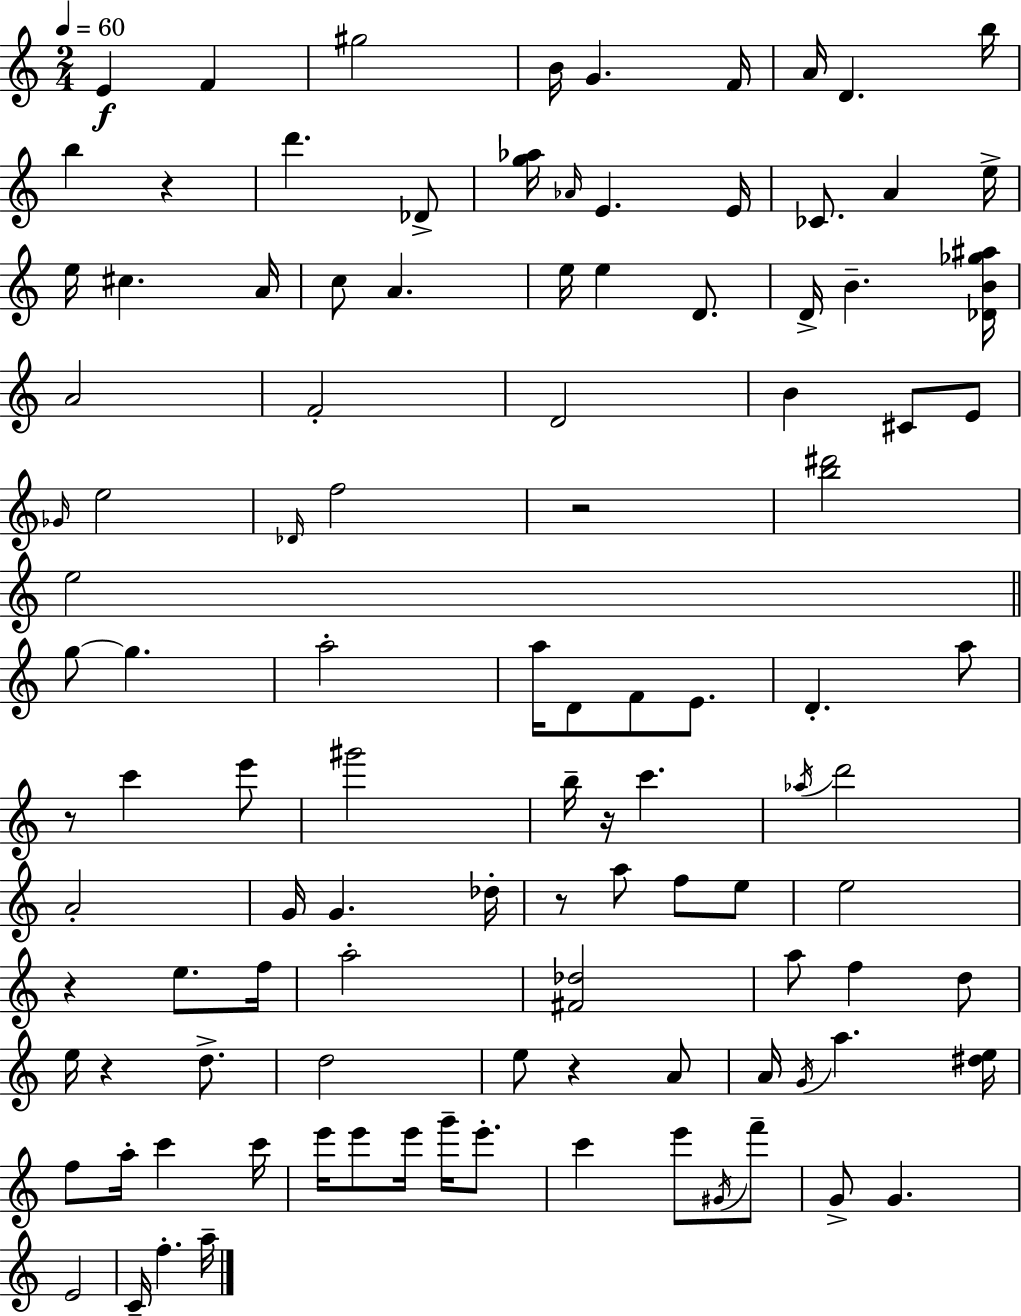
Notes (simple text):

E4/q F4/q G#5/h B4/s G4/q. F4/s A4/s D4/q. B5/s B5/q R/q D6/q. Db4/e [G5,Ab5]/s {Ab4/s} E4/q. E4/s Cb4/e. A4/q E5/s E5/s C#5/q. A4/s C5/e A4/q. E5/s E5/q D4/e. D4/s B4/q. [Db4,B4,Gb5,A#5]/s A4/h F4/h D4/h B4/q C#4/e E4/e {Gb4/s} E5/h {Db4/s} F5/h R/h [B5,D#6]/h E5/h G5/e G5/q. A5/h A5/s D4/e F4/e E4/e. D4/q. A5/e R/e C6/q E6/e G#6/h B5/s R/s C6/q. {Ab5/s} D6/h A4/h G4/s G4/q. Db5/s R/e A5/e F5/e E5/e E5/h R/q E5/e. F5/s A5/h [F#4,Db5]/h A5/e F5/q D5/e E5/s R/q D5/e. D5/h E5/e R/q A4/e A4/s {G4/s} A5/q. [D#5,E5]/s F5/e A5/s C6/q C6/s E6/s E6/e E6/s G6/s E6/e. C6/q E6/e {G#4/s} F6/e G4/e G4/q. E4/h C4/s F5/q. A5/s